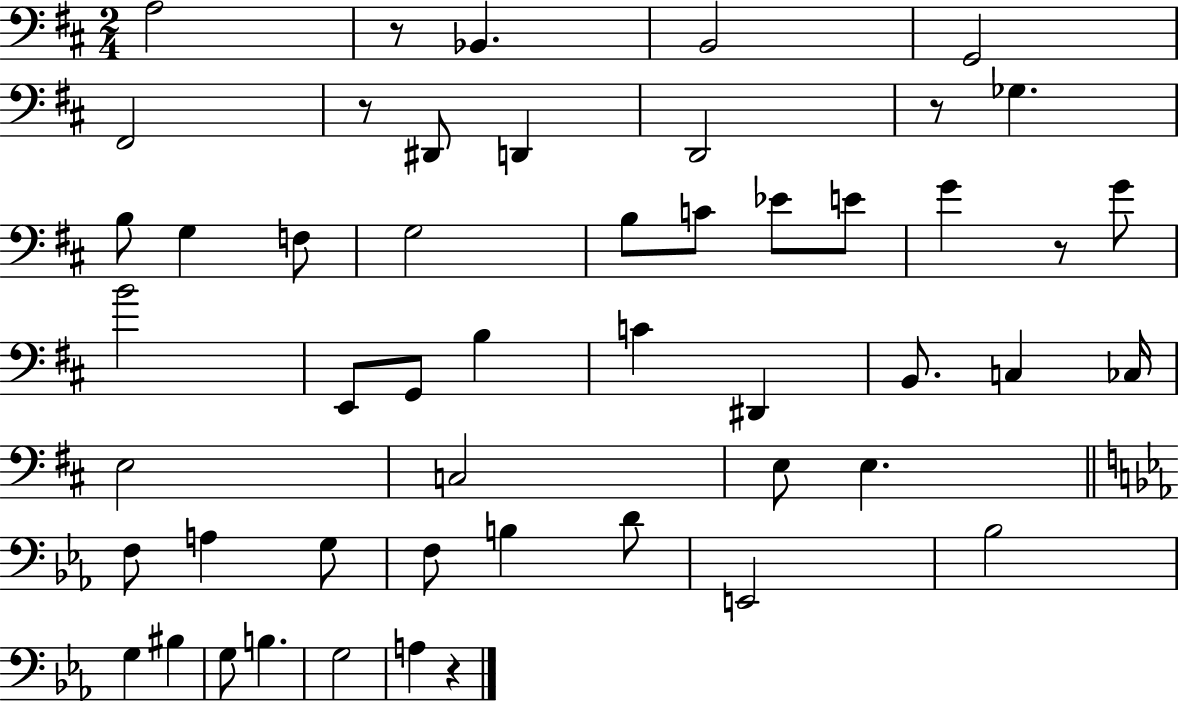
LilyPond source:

{
  \clef bass
  \numericTimeSignature
  \time 2/4
  \key d \major
  a2 | r8 bes,4. | b,2 | g,2 | \break fis,2 | r8 dis,8 d,4 | d,2 | r8 ges4. | \break b8 g4 f8 | g2 | b8 c'8 ees'8 e'8 | g'4 r8 g'8 | \break b'2 | e,8 g,8 b4 | c'4 dis,4 | b,8. c4 ces16 | \break e2 | c2 | e8 e4. | \bar "||" \break \key ees \major f8 a4 g8 | f8 b4 d'8 | e,2 | bes2 | \break g4 bis4 | g8 b4. | g2 | a4 r4 | \break \bar "|."
}